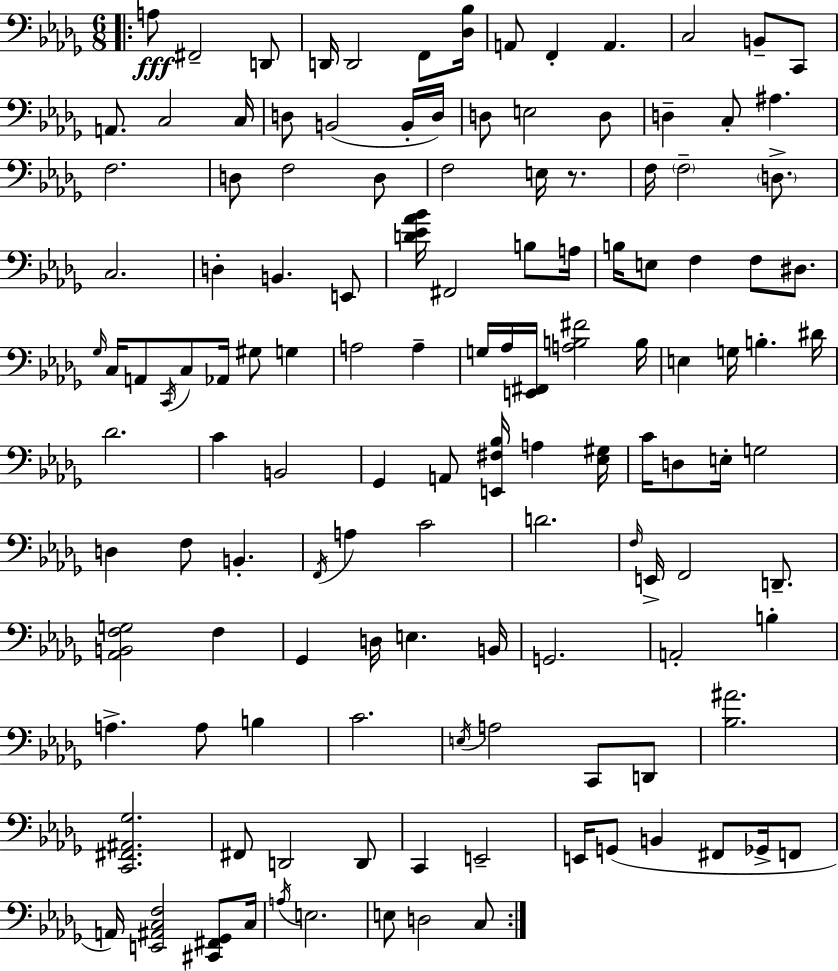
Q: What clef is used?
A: bass